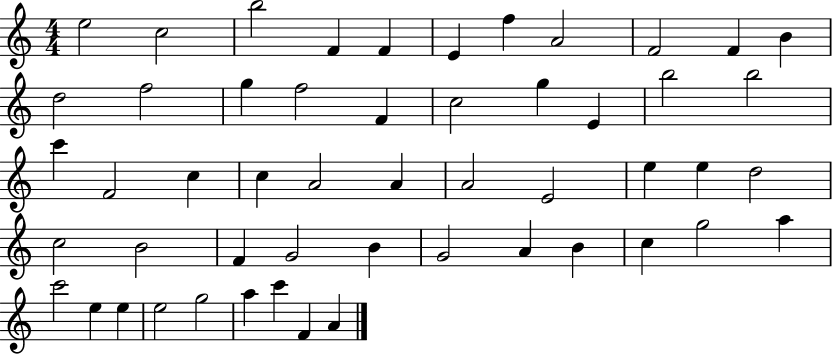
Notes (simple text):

E5/h C5/h B5/h F4/q F4/q E4/q F5/q A4/h F4/h F4/q B4/q D5/h F5/h G5/q F5/h F4/q C5/h G5/q E4/q B5/h B5/h C6/q F4/h C5/q C5/q A4/h A4/q A4/h E4/h E5/q E5/q D5/h C5/h B4/h F4/q G4/h B4/q G4/h A4/q B4/q C5/q G5/h A5/q C6/h E5/q E5/q E5/h G5/h A5/q C6/q F4/q A4/q